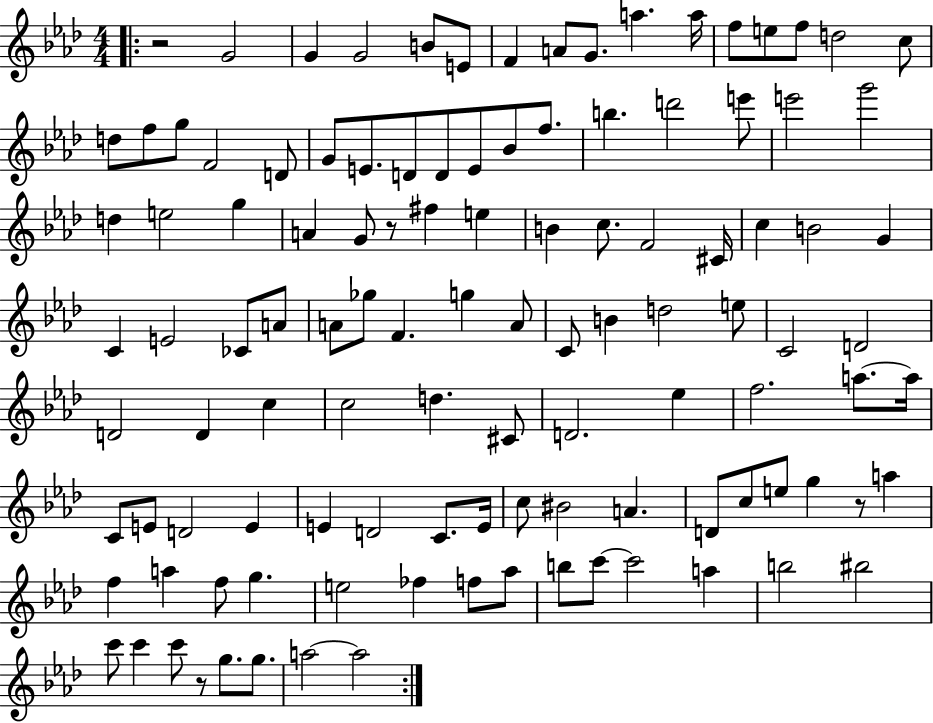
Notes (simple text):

R/h G4/h G4/q G4/h B4/e E4/e F4/q A4/e G4/e. A5/q. A5/s F5/e E5/e F5/e D5/h C5/e D5/e F5/e G5/e F4/h D4/e G4/e E4/e. D4/e D4/e E4/e Bb4/e F5/e. B5/q. D6/h E6/e E6/h G6/h D5/q E5/h G5/q A4/q G4/e R/e F#5/q E5/q B4/q C5/e. F4/h C#4/s C5/q B4/h G4/q C4/q E4/h Cb4/e A4/e A4/e Gb5/e F4/q. G5/q A4/e C4/e B4/q D5/h E5/e C4/h D4/h D4/h D4/q C5/q C5/h D5/q. C#4/e D4/h. Eb5/q F5/h. A5/e. A5/s C4/e E4/e D4/h E4/q E4/q D4/h C4/e. E4/s C5/e B#4/h A4/q. D4/e C5/e E5/e G5/q R/e A5/q F5/q A5/q F5/e G5/q. E5/h Fb5/q F5/e Ab5/e B5/e C6/e C6/h A5/q B5/h B#5/h C6/e C6/q C6/e R/e G5/e. G5/e. A5/h A5/h